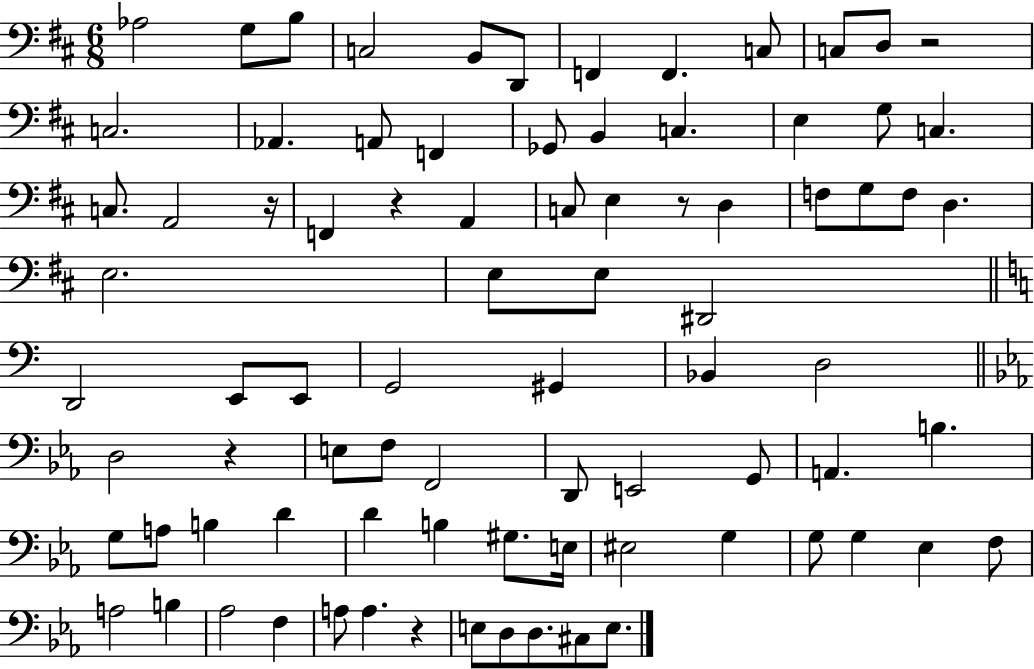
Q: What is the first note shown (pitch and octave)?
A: Ab3